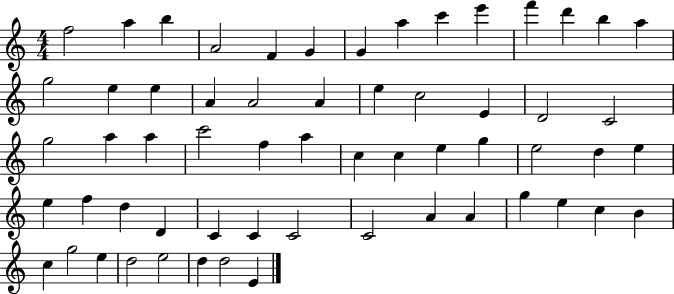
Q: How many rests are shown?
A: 0